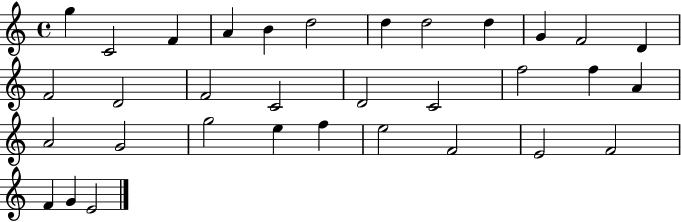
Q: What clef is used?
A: treble